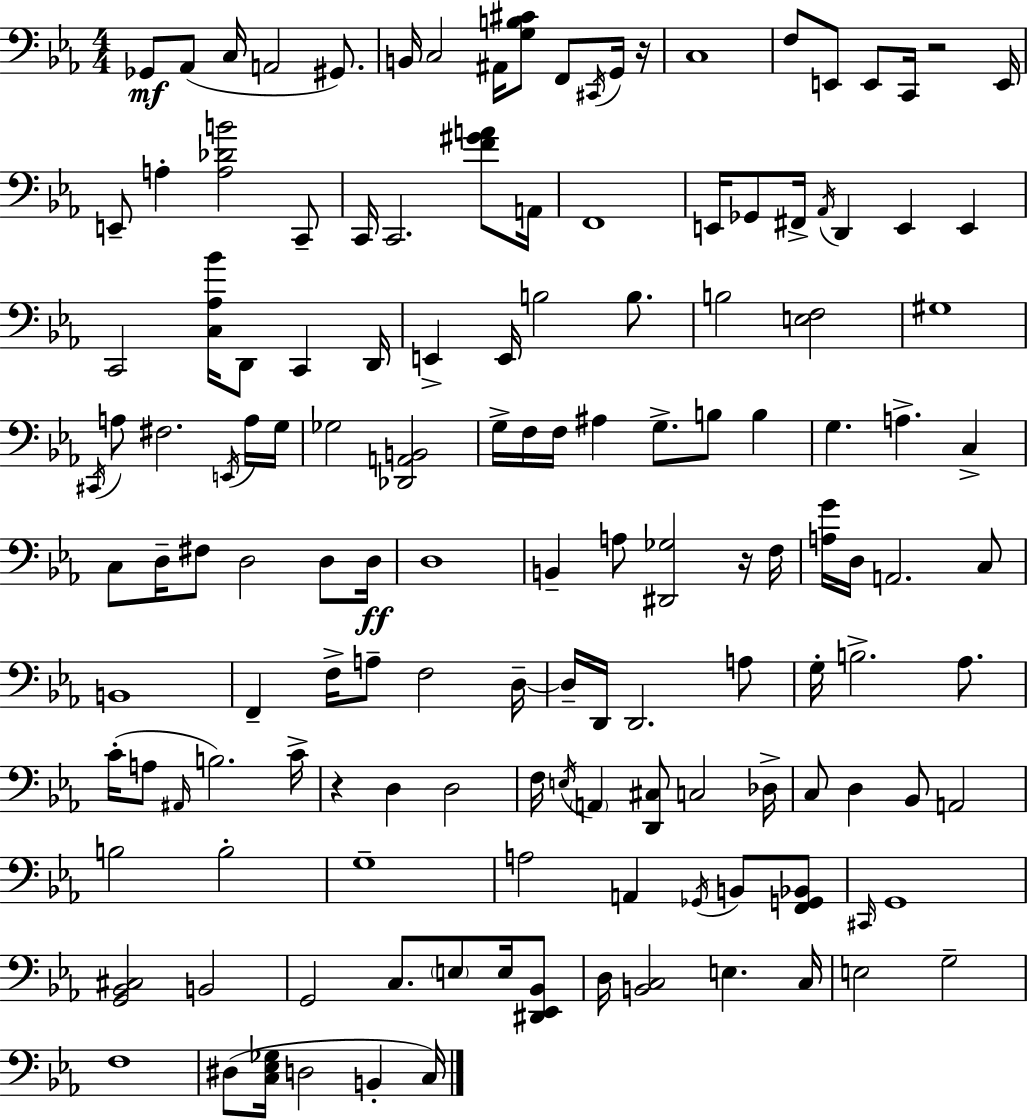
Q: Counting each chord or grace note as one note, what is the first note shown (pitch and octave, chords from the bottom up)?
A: Gb2